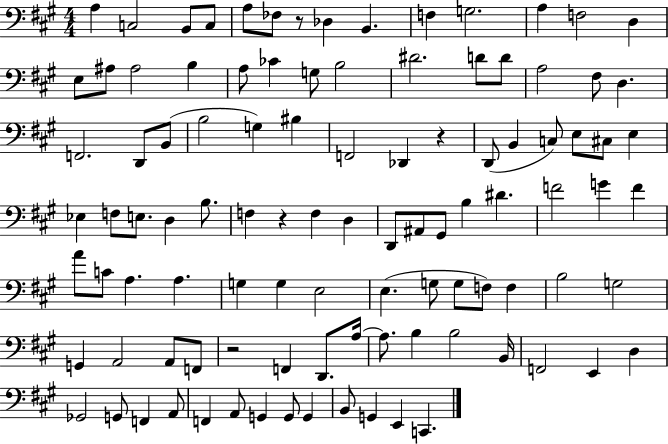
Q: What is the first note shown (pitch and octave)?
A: A3